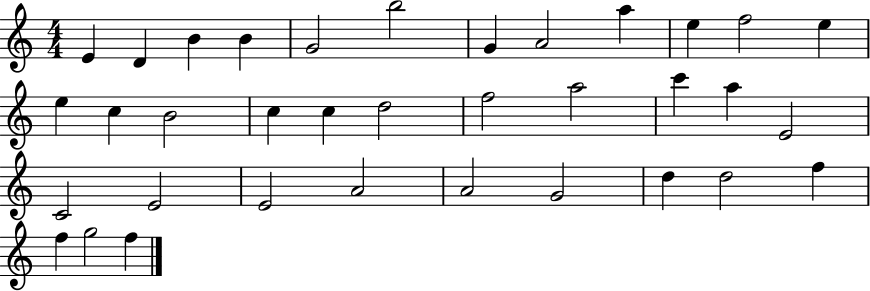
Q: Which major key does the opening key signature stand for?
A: C major